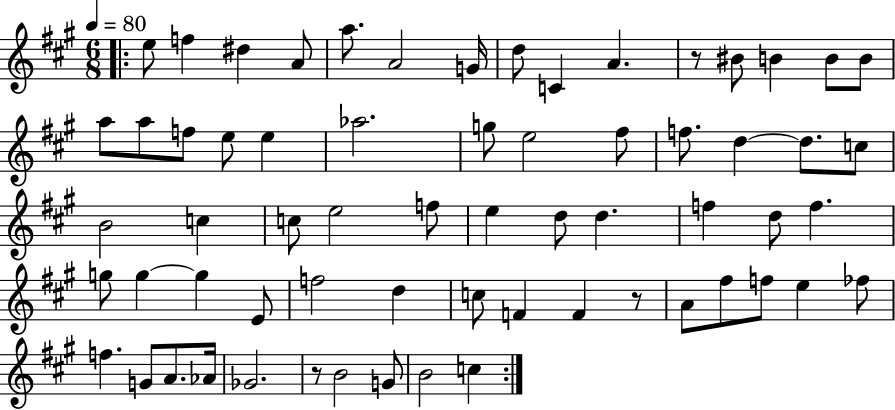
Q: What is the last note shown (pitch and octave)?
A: C5